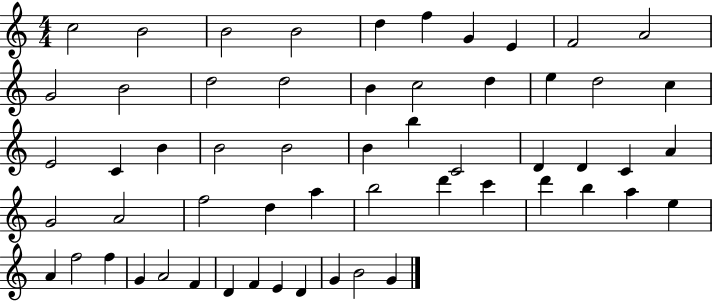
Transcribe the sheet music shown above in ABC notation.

X:1
T:
M:4/4
L:1/8
K:C
c4 B4 | B4 B4 | d2 f2 G2 E2 | F4 A4 |
G4 B4 | d4 d4 | B2 c4 d2 | e2 d4 c2 |
E4 C2 B2 | B4 B4 | B2 b2 C4 | D2 D2 C2 A2 |
G4 A4 | f4 d2 a2 | b4 d'2 c'2 | d'2 b2 a2 e2 |
A2 f4 f2 | G2 A4 F2 | D2 F2 E2 D2 | G2 B4 G2 |]